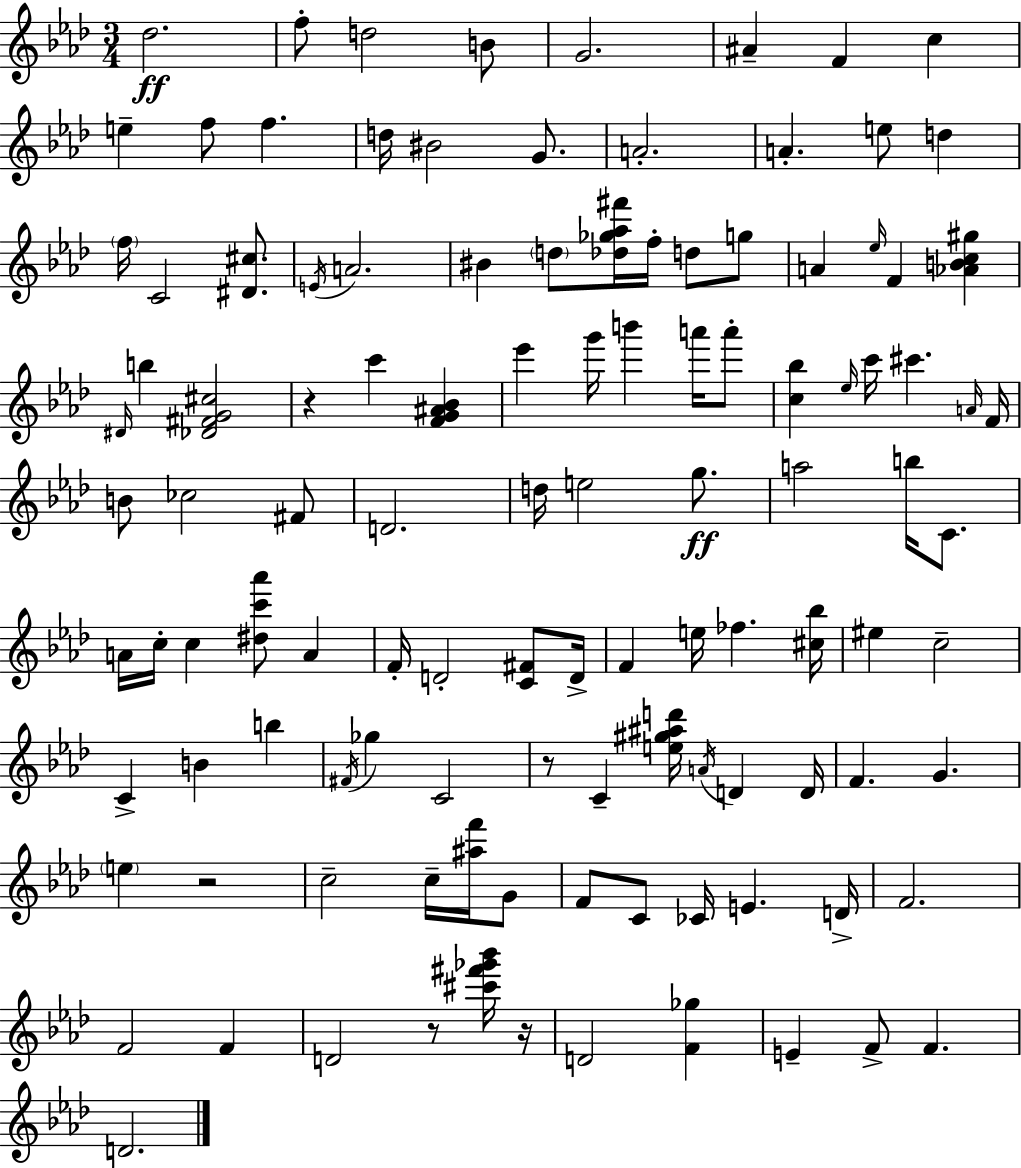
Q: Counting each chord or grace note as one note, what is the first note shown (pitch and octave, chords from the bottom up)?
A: Db5